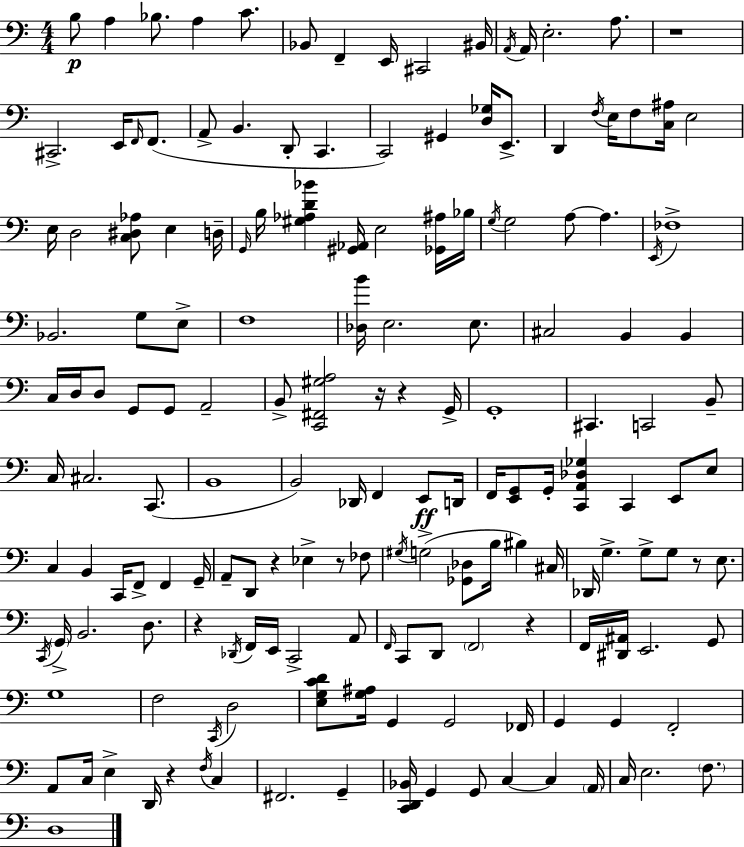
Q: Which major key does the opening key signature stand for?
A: C major